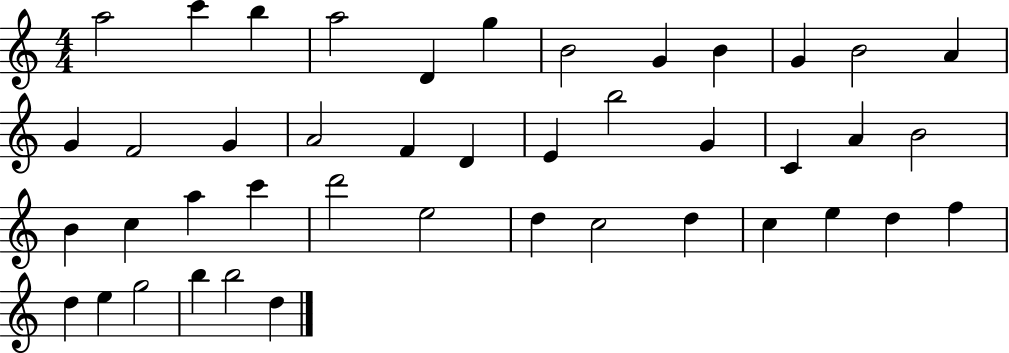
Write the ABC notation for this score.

X:1
T:
M:4/4
L:1/8
K:C
a4 c'2 b2 | a4 D2 g2 | B4 G2 B2 | G2 B4 A2 |
G2 F4 G2 | A4 F2 D2 | E2 b4 G2 | C2 A2 B4 |
B2 c2 a2 c'2 | d'4 e4 | d2 c4 d2 | c2 e2 d2 f2 |
d2 e2 g4 | b2 b4 d2 |]